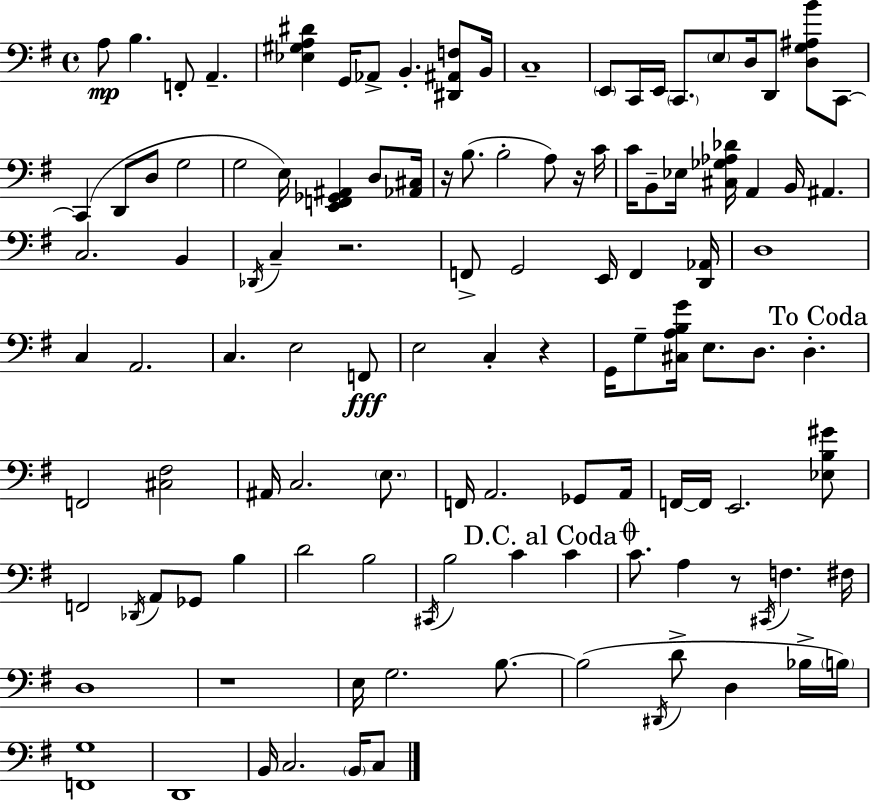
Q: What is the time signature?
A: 4/4